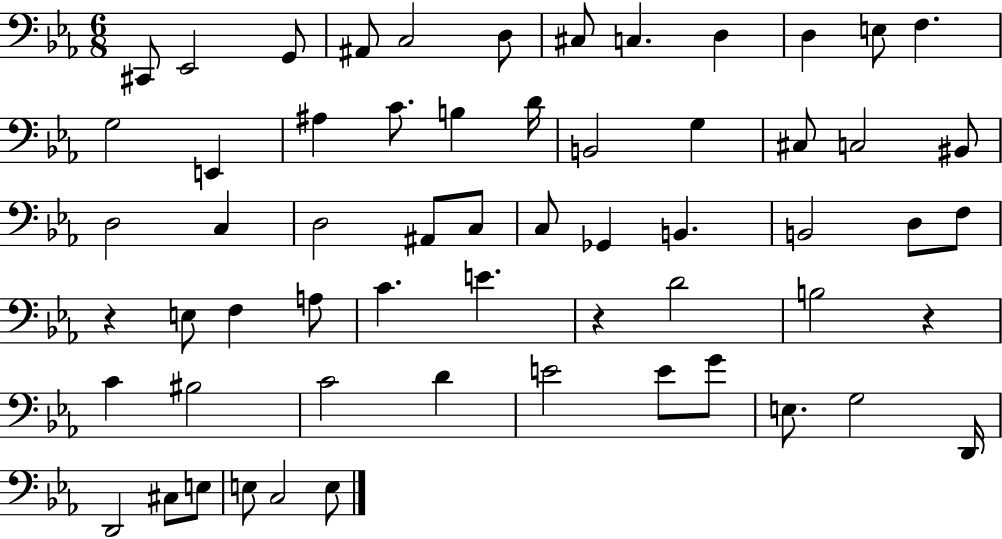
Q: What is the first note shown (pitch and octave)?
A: C#2